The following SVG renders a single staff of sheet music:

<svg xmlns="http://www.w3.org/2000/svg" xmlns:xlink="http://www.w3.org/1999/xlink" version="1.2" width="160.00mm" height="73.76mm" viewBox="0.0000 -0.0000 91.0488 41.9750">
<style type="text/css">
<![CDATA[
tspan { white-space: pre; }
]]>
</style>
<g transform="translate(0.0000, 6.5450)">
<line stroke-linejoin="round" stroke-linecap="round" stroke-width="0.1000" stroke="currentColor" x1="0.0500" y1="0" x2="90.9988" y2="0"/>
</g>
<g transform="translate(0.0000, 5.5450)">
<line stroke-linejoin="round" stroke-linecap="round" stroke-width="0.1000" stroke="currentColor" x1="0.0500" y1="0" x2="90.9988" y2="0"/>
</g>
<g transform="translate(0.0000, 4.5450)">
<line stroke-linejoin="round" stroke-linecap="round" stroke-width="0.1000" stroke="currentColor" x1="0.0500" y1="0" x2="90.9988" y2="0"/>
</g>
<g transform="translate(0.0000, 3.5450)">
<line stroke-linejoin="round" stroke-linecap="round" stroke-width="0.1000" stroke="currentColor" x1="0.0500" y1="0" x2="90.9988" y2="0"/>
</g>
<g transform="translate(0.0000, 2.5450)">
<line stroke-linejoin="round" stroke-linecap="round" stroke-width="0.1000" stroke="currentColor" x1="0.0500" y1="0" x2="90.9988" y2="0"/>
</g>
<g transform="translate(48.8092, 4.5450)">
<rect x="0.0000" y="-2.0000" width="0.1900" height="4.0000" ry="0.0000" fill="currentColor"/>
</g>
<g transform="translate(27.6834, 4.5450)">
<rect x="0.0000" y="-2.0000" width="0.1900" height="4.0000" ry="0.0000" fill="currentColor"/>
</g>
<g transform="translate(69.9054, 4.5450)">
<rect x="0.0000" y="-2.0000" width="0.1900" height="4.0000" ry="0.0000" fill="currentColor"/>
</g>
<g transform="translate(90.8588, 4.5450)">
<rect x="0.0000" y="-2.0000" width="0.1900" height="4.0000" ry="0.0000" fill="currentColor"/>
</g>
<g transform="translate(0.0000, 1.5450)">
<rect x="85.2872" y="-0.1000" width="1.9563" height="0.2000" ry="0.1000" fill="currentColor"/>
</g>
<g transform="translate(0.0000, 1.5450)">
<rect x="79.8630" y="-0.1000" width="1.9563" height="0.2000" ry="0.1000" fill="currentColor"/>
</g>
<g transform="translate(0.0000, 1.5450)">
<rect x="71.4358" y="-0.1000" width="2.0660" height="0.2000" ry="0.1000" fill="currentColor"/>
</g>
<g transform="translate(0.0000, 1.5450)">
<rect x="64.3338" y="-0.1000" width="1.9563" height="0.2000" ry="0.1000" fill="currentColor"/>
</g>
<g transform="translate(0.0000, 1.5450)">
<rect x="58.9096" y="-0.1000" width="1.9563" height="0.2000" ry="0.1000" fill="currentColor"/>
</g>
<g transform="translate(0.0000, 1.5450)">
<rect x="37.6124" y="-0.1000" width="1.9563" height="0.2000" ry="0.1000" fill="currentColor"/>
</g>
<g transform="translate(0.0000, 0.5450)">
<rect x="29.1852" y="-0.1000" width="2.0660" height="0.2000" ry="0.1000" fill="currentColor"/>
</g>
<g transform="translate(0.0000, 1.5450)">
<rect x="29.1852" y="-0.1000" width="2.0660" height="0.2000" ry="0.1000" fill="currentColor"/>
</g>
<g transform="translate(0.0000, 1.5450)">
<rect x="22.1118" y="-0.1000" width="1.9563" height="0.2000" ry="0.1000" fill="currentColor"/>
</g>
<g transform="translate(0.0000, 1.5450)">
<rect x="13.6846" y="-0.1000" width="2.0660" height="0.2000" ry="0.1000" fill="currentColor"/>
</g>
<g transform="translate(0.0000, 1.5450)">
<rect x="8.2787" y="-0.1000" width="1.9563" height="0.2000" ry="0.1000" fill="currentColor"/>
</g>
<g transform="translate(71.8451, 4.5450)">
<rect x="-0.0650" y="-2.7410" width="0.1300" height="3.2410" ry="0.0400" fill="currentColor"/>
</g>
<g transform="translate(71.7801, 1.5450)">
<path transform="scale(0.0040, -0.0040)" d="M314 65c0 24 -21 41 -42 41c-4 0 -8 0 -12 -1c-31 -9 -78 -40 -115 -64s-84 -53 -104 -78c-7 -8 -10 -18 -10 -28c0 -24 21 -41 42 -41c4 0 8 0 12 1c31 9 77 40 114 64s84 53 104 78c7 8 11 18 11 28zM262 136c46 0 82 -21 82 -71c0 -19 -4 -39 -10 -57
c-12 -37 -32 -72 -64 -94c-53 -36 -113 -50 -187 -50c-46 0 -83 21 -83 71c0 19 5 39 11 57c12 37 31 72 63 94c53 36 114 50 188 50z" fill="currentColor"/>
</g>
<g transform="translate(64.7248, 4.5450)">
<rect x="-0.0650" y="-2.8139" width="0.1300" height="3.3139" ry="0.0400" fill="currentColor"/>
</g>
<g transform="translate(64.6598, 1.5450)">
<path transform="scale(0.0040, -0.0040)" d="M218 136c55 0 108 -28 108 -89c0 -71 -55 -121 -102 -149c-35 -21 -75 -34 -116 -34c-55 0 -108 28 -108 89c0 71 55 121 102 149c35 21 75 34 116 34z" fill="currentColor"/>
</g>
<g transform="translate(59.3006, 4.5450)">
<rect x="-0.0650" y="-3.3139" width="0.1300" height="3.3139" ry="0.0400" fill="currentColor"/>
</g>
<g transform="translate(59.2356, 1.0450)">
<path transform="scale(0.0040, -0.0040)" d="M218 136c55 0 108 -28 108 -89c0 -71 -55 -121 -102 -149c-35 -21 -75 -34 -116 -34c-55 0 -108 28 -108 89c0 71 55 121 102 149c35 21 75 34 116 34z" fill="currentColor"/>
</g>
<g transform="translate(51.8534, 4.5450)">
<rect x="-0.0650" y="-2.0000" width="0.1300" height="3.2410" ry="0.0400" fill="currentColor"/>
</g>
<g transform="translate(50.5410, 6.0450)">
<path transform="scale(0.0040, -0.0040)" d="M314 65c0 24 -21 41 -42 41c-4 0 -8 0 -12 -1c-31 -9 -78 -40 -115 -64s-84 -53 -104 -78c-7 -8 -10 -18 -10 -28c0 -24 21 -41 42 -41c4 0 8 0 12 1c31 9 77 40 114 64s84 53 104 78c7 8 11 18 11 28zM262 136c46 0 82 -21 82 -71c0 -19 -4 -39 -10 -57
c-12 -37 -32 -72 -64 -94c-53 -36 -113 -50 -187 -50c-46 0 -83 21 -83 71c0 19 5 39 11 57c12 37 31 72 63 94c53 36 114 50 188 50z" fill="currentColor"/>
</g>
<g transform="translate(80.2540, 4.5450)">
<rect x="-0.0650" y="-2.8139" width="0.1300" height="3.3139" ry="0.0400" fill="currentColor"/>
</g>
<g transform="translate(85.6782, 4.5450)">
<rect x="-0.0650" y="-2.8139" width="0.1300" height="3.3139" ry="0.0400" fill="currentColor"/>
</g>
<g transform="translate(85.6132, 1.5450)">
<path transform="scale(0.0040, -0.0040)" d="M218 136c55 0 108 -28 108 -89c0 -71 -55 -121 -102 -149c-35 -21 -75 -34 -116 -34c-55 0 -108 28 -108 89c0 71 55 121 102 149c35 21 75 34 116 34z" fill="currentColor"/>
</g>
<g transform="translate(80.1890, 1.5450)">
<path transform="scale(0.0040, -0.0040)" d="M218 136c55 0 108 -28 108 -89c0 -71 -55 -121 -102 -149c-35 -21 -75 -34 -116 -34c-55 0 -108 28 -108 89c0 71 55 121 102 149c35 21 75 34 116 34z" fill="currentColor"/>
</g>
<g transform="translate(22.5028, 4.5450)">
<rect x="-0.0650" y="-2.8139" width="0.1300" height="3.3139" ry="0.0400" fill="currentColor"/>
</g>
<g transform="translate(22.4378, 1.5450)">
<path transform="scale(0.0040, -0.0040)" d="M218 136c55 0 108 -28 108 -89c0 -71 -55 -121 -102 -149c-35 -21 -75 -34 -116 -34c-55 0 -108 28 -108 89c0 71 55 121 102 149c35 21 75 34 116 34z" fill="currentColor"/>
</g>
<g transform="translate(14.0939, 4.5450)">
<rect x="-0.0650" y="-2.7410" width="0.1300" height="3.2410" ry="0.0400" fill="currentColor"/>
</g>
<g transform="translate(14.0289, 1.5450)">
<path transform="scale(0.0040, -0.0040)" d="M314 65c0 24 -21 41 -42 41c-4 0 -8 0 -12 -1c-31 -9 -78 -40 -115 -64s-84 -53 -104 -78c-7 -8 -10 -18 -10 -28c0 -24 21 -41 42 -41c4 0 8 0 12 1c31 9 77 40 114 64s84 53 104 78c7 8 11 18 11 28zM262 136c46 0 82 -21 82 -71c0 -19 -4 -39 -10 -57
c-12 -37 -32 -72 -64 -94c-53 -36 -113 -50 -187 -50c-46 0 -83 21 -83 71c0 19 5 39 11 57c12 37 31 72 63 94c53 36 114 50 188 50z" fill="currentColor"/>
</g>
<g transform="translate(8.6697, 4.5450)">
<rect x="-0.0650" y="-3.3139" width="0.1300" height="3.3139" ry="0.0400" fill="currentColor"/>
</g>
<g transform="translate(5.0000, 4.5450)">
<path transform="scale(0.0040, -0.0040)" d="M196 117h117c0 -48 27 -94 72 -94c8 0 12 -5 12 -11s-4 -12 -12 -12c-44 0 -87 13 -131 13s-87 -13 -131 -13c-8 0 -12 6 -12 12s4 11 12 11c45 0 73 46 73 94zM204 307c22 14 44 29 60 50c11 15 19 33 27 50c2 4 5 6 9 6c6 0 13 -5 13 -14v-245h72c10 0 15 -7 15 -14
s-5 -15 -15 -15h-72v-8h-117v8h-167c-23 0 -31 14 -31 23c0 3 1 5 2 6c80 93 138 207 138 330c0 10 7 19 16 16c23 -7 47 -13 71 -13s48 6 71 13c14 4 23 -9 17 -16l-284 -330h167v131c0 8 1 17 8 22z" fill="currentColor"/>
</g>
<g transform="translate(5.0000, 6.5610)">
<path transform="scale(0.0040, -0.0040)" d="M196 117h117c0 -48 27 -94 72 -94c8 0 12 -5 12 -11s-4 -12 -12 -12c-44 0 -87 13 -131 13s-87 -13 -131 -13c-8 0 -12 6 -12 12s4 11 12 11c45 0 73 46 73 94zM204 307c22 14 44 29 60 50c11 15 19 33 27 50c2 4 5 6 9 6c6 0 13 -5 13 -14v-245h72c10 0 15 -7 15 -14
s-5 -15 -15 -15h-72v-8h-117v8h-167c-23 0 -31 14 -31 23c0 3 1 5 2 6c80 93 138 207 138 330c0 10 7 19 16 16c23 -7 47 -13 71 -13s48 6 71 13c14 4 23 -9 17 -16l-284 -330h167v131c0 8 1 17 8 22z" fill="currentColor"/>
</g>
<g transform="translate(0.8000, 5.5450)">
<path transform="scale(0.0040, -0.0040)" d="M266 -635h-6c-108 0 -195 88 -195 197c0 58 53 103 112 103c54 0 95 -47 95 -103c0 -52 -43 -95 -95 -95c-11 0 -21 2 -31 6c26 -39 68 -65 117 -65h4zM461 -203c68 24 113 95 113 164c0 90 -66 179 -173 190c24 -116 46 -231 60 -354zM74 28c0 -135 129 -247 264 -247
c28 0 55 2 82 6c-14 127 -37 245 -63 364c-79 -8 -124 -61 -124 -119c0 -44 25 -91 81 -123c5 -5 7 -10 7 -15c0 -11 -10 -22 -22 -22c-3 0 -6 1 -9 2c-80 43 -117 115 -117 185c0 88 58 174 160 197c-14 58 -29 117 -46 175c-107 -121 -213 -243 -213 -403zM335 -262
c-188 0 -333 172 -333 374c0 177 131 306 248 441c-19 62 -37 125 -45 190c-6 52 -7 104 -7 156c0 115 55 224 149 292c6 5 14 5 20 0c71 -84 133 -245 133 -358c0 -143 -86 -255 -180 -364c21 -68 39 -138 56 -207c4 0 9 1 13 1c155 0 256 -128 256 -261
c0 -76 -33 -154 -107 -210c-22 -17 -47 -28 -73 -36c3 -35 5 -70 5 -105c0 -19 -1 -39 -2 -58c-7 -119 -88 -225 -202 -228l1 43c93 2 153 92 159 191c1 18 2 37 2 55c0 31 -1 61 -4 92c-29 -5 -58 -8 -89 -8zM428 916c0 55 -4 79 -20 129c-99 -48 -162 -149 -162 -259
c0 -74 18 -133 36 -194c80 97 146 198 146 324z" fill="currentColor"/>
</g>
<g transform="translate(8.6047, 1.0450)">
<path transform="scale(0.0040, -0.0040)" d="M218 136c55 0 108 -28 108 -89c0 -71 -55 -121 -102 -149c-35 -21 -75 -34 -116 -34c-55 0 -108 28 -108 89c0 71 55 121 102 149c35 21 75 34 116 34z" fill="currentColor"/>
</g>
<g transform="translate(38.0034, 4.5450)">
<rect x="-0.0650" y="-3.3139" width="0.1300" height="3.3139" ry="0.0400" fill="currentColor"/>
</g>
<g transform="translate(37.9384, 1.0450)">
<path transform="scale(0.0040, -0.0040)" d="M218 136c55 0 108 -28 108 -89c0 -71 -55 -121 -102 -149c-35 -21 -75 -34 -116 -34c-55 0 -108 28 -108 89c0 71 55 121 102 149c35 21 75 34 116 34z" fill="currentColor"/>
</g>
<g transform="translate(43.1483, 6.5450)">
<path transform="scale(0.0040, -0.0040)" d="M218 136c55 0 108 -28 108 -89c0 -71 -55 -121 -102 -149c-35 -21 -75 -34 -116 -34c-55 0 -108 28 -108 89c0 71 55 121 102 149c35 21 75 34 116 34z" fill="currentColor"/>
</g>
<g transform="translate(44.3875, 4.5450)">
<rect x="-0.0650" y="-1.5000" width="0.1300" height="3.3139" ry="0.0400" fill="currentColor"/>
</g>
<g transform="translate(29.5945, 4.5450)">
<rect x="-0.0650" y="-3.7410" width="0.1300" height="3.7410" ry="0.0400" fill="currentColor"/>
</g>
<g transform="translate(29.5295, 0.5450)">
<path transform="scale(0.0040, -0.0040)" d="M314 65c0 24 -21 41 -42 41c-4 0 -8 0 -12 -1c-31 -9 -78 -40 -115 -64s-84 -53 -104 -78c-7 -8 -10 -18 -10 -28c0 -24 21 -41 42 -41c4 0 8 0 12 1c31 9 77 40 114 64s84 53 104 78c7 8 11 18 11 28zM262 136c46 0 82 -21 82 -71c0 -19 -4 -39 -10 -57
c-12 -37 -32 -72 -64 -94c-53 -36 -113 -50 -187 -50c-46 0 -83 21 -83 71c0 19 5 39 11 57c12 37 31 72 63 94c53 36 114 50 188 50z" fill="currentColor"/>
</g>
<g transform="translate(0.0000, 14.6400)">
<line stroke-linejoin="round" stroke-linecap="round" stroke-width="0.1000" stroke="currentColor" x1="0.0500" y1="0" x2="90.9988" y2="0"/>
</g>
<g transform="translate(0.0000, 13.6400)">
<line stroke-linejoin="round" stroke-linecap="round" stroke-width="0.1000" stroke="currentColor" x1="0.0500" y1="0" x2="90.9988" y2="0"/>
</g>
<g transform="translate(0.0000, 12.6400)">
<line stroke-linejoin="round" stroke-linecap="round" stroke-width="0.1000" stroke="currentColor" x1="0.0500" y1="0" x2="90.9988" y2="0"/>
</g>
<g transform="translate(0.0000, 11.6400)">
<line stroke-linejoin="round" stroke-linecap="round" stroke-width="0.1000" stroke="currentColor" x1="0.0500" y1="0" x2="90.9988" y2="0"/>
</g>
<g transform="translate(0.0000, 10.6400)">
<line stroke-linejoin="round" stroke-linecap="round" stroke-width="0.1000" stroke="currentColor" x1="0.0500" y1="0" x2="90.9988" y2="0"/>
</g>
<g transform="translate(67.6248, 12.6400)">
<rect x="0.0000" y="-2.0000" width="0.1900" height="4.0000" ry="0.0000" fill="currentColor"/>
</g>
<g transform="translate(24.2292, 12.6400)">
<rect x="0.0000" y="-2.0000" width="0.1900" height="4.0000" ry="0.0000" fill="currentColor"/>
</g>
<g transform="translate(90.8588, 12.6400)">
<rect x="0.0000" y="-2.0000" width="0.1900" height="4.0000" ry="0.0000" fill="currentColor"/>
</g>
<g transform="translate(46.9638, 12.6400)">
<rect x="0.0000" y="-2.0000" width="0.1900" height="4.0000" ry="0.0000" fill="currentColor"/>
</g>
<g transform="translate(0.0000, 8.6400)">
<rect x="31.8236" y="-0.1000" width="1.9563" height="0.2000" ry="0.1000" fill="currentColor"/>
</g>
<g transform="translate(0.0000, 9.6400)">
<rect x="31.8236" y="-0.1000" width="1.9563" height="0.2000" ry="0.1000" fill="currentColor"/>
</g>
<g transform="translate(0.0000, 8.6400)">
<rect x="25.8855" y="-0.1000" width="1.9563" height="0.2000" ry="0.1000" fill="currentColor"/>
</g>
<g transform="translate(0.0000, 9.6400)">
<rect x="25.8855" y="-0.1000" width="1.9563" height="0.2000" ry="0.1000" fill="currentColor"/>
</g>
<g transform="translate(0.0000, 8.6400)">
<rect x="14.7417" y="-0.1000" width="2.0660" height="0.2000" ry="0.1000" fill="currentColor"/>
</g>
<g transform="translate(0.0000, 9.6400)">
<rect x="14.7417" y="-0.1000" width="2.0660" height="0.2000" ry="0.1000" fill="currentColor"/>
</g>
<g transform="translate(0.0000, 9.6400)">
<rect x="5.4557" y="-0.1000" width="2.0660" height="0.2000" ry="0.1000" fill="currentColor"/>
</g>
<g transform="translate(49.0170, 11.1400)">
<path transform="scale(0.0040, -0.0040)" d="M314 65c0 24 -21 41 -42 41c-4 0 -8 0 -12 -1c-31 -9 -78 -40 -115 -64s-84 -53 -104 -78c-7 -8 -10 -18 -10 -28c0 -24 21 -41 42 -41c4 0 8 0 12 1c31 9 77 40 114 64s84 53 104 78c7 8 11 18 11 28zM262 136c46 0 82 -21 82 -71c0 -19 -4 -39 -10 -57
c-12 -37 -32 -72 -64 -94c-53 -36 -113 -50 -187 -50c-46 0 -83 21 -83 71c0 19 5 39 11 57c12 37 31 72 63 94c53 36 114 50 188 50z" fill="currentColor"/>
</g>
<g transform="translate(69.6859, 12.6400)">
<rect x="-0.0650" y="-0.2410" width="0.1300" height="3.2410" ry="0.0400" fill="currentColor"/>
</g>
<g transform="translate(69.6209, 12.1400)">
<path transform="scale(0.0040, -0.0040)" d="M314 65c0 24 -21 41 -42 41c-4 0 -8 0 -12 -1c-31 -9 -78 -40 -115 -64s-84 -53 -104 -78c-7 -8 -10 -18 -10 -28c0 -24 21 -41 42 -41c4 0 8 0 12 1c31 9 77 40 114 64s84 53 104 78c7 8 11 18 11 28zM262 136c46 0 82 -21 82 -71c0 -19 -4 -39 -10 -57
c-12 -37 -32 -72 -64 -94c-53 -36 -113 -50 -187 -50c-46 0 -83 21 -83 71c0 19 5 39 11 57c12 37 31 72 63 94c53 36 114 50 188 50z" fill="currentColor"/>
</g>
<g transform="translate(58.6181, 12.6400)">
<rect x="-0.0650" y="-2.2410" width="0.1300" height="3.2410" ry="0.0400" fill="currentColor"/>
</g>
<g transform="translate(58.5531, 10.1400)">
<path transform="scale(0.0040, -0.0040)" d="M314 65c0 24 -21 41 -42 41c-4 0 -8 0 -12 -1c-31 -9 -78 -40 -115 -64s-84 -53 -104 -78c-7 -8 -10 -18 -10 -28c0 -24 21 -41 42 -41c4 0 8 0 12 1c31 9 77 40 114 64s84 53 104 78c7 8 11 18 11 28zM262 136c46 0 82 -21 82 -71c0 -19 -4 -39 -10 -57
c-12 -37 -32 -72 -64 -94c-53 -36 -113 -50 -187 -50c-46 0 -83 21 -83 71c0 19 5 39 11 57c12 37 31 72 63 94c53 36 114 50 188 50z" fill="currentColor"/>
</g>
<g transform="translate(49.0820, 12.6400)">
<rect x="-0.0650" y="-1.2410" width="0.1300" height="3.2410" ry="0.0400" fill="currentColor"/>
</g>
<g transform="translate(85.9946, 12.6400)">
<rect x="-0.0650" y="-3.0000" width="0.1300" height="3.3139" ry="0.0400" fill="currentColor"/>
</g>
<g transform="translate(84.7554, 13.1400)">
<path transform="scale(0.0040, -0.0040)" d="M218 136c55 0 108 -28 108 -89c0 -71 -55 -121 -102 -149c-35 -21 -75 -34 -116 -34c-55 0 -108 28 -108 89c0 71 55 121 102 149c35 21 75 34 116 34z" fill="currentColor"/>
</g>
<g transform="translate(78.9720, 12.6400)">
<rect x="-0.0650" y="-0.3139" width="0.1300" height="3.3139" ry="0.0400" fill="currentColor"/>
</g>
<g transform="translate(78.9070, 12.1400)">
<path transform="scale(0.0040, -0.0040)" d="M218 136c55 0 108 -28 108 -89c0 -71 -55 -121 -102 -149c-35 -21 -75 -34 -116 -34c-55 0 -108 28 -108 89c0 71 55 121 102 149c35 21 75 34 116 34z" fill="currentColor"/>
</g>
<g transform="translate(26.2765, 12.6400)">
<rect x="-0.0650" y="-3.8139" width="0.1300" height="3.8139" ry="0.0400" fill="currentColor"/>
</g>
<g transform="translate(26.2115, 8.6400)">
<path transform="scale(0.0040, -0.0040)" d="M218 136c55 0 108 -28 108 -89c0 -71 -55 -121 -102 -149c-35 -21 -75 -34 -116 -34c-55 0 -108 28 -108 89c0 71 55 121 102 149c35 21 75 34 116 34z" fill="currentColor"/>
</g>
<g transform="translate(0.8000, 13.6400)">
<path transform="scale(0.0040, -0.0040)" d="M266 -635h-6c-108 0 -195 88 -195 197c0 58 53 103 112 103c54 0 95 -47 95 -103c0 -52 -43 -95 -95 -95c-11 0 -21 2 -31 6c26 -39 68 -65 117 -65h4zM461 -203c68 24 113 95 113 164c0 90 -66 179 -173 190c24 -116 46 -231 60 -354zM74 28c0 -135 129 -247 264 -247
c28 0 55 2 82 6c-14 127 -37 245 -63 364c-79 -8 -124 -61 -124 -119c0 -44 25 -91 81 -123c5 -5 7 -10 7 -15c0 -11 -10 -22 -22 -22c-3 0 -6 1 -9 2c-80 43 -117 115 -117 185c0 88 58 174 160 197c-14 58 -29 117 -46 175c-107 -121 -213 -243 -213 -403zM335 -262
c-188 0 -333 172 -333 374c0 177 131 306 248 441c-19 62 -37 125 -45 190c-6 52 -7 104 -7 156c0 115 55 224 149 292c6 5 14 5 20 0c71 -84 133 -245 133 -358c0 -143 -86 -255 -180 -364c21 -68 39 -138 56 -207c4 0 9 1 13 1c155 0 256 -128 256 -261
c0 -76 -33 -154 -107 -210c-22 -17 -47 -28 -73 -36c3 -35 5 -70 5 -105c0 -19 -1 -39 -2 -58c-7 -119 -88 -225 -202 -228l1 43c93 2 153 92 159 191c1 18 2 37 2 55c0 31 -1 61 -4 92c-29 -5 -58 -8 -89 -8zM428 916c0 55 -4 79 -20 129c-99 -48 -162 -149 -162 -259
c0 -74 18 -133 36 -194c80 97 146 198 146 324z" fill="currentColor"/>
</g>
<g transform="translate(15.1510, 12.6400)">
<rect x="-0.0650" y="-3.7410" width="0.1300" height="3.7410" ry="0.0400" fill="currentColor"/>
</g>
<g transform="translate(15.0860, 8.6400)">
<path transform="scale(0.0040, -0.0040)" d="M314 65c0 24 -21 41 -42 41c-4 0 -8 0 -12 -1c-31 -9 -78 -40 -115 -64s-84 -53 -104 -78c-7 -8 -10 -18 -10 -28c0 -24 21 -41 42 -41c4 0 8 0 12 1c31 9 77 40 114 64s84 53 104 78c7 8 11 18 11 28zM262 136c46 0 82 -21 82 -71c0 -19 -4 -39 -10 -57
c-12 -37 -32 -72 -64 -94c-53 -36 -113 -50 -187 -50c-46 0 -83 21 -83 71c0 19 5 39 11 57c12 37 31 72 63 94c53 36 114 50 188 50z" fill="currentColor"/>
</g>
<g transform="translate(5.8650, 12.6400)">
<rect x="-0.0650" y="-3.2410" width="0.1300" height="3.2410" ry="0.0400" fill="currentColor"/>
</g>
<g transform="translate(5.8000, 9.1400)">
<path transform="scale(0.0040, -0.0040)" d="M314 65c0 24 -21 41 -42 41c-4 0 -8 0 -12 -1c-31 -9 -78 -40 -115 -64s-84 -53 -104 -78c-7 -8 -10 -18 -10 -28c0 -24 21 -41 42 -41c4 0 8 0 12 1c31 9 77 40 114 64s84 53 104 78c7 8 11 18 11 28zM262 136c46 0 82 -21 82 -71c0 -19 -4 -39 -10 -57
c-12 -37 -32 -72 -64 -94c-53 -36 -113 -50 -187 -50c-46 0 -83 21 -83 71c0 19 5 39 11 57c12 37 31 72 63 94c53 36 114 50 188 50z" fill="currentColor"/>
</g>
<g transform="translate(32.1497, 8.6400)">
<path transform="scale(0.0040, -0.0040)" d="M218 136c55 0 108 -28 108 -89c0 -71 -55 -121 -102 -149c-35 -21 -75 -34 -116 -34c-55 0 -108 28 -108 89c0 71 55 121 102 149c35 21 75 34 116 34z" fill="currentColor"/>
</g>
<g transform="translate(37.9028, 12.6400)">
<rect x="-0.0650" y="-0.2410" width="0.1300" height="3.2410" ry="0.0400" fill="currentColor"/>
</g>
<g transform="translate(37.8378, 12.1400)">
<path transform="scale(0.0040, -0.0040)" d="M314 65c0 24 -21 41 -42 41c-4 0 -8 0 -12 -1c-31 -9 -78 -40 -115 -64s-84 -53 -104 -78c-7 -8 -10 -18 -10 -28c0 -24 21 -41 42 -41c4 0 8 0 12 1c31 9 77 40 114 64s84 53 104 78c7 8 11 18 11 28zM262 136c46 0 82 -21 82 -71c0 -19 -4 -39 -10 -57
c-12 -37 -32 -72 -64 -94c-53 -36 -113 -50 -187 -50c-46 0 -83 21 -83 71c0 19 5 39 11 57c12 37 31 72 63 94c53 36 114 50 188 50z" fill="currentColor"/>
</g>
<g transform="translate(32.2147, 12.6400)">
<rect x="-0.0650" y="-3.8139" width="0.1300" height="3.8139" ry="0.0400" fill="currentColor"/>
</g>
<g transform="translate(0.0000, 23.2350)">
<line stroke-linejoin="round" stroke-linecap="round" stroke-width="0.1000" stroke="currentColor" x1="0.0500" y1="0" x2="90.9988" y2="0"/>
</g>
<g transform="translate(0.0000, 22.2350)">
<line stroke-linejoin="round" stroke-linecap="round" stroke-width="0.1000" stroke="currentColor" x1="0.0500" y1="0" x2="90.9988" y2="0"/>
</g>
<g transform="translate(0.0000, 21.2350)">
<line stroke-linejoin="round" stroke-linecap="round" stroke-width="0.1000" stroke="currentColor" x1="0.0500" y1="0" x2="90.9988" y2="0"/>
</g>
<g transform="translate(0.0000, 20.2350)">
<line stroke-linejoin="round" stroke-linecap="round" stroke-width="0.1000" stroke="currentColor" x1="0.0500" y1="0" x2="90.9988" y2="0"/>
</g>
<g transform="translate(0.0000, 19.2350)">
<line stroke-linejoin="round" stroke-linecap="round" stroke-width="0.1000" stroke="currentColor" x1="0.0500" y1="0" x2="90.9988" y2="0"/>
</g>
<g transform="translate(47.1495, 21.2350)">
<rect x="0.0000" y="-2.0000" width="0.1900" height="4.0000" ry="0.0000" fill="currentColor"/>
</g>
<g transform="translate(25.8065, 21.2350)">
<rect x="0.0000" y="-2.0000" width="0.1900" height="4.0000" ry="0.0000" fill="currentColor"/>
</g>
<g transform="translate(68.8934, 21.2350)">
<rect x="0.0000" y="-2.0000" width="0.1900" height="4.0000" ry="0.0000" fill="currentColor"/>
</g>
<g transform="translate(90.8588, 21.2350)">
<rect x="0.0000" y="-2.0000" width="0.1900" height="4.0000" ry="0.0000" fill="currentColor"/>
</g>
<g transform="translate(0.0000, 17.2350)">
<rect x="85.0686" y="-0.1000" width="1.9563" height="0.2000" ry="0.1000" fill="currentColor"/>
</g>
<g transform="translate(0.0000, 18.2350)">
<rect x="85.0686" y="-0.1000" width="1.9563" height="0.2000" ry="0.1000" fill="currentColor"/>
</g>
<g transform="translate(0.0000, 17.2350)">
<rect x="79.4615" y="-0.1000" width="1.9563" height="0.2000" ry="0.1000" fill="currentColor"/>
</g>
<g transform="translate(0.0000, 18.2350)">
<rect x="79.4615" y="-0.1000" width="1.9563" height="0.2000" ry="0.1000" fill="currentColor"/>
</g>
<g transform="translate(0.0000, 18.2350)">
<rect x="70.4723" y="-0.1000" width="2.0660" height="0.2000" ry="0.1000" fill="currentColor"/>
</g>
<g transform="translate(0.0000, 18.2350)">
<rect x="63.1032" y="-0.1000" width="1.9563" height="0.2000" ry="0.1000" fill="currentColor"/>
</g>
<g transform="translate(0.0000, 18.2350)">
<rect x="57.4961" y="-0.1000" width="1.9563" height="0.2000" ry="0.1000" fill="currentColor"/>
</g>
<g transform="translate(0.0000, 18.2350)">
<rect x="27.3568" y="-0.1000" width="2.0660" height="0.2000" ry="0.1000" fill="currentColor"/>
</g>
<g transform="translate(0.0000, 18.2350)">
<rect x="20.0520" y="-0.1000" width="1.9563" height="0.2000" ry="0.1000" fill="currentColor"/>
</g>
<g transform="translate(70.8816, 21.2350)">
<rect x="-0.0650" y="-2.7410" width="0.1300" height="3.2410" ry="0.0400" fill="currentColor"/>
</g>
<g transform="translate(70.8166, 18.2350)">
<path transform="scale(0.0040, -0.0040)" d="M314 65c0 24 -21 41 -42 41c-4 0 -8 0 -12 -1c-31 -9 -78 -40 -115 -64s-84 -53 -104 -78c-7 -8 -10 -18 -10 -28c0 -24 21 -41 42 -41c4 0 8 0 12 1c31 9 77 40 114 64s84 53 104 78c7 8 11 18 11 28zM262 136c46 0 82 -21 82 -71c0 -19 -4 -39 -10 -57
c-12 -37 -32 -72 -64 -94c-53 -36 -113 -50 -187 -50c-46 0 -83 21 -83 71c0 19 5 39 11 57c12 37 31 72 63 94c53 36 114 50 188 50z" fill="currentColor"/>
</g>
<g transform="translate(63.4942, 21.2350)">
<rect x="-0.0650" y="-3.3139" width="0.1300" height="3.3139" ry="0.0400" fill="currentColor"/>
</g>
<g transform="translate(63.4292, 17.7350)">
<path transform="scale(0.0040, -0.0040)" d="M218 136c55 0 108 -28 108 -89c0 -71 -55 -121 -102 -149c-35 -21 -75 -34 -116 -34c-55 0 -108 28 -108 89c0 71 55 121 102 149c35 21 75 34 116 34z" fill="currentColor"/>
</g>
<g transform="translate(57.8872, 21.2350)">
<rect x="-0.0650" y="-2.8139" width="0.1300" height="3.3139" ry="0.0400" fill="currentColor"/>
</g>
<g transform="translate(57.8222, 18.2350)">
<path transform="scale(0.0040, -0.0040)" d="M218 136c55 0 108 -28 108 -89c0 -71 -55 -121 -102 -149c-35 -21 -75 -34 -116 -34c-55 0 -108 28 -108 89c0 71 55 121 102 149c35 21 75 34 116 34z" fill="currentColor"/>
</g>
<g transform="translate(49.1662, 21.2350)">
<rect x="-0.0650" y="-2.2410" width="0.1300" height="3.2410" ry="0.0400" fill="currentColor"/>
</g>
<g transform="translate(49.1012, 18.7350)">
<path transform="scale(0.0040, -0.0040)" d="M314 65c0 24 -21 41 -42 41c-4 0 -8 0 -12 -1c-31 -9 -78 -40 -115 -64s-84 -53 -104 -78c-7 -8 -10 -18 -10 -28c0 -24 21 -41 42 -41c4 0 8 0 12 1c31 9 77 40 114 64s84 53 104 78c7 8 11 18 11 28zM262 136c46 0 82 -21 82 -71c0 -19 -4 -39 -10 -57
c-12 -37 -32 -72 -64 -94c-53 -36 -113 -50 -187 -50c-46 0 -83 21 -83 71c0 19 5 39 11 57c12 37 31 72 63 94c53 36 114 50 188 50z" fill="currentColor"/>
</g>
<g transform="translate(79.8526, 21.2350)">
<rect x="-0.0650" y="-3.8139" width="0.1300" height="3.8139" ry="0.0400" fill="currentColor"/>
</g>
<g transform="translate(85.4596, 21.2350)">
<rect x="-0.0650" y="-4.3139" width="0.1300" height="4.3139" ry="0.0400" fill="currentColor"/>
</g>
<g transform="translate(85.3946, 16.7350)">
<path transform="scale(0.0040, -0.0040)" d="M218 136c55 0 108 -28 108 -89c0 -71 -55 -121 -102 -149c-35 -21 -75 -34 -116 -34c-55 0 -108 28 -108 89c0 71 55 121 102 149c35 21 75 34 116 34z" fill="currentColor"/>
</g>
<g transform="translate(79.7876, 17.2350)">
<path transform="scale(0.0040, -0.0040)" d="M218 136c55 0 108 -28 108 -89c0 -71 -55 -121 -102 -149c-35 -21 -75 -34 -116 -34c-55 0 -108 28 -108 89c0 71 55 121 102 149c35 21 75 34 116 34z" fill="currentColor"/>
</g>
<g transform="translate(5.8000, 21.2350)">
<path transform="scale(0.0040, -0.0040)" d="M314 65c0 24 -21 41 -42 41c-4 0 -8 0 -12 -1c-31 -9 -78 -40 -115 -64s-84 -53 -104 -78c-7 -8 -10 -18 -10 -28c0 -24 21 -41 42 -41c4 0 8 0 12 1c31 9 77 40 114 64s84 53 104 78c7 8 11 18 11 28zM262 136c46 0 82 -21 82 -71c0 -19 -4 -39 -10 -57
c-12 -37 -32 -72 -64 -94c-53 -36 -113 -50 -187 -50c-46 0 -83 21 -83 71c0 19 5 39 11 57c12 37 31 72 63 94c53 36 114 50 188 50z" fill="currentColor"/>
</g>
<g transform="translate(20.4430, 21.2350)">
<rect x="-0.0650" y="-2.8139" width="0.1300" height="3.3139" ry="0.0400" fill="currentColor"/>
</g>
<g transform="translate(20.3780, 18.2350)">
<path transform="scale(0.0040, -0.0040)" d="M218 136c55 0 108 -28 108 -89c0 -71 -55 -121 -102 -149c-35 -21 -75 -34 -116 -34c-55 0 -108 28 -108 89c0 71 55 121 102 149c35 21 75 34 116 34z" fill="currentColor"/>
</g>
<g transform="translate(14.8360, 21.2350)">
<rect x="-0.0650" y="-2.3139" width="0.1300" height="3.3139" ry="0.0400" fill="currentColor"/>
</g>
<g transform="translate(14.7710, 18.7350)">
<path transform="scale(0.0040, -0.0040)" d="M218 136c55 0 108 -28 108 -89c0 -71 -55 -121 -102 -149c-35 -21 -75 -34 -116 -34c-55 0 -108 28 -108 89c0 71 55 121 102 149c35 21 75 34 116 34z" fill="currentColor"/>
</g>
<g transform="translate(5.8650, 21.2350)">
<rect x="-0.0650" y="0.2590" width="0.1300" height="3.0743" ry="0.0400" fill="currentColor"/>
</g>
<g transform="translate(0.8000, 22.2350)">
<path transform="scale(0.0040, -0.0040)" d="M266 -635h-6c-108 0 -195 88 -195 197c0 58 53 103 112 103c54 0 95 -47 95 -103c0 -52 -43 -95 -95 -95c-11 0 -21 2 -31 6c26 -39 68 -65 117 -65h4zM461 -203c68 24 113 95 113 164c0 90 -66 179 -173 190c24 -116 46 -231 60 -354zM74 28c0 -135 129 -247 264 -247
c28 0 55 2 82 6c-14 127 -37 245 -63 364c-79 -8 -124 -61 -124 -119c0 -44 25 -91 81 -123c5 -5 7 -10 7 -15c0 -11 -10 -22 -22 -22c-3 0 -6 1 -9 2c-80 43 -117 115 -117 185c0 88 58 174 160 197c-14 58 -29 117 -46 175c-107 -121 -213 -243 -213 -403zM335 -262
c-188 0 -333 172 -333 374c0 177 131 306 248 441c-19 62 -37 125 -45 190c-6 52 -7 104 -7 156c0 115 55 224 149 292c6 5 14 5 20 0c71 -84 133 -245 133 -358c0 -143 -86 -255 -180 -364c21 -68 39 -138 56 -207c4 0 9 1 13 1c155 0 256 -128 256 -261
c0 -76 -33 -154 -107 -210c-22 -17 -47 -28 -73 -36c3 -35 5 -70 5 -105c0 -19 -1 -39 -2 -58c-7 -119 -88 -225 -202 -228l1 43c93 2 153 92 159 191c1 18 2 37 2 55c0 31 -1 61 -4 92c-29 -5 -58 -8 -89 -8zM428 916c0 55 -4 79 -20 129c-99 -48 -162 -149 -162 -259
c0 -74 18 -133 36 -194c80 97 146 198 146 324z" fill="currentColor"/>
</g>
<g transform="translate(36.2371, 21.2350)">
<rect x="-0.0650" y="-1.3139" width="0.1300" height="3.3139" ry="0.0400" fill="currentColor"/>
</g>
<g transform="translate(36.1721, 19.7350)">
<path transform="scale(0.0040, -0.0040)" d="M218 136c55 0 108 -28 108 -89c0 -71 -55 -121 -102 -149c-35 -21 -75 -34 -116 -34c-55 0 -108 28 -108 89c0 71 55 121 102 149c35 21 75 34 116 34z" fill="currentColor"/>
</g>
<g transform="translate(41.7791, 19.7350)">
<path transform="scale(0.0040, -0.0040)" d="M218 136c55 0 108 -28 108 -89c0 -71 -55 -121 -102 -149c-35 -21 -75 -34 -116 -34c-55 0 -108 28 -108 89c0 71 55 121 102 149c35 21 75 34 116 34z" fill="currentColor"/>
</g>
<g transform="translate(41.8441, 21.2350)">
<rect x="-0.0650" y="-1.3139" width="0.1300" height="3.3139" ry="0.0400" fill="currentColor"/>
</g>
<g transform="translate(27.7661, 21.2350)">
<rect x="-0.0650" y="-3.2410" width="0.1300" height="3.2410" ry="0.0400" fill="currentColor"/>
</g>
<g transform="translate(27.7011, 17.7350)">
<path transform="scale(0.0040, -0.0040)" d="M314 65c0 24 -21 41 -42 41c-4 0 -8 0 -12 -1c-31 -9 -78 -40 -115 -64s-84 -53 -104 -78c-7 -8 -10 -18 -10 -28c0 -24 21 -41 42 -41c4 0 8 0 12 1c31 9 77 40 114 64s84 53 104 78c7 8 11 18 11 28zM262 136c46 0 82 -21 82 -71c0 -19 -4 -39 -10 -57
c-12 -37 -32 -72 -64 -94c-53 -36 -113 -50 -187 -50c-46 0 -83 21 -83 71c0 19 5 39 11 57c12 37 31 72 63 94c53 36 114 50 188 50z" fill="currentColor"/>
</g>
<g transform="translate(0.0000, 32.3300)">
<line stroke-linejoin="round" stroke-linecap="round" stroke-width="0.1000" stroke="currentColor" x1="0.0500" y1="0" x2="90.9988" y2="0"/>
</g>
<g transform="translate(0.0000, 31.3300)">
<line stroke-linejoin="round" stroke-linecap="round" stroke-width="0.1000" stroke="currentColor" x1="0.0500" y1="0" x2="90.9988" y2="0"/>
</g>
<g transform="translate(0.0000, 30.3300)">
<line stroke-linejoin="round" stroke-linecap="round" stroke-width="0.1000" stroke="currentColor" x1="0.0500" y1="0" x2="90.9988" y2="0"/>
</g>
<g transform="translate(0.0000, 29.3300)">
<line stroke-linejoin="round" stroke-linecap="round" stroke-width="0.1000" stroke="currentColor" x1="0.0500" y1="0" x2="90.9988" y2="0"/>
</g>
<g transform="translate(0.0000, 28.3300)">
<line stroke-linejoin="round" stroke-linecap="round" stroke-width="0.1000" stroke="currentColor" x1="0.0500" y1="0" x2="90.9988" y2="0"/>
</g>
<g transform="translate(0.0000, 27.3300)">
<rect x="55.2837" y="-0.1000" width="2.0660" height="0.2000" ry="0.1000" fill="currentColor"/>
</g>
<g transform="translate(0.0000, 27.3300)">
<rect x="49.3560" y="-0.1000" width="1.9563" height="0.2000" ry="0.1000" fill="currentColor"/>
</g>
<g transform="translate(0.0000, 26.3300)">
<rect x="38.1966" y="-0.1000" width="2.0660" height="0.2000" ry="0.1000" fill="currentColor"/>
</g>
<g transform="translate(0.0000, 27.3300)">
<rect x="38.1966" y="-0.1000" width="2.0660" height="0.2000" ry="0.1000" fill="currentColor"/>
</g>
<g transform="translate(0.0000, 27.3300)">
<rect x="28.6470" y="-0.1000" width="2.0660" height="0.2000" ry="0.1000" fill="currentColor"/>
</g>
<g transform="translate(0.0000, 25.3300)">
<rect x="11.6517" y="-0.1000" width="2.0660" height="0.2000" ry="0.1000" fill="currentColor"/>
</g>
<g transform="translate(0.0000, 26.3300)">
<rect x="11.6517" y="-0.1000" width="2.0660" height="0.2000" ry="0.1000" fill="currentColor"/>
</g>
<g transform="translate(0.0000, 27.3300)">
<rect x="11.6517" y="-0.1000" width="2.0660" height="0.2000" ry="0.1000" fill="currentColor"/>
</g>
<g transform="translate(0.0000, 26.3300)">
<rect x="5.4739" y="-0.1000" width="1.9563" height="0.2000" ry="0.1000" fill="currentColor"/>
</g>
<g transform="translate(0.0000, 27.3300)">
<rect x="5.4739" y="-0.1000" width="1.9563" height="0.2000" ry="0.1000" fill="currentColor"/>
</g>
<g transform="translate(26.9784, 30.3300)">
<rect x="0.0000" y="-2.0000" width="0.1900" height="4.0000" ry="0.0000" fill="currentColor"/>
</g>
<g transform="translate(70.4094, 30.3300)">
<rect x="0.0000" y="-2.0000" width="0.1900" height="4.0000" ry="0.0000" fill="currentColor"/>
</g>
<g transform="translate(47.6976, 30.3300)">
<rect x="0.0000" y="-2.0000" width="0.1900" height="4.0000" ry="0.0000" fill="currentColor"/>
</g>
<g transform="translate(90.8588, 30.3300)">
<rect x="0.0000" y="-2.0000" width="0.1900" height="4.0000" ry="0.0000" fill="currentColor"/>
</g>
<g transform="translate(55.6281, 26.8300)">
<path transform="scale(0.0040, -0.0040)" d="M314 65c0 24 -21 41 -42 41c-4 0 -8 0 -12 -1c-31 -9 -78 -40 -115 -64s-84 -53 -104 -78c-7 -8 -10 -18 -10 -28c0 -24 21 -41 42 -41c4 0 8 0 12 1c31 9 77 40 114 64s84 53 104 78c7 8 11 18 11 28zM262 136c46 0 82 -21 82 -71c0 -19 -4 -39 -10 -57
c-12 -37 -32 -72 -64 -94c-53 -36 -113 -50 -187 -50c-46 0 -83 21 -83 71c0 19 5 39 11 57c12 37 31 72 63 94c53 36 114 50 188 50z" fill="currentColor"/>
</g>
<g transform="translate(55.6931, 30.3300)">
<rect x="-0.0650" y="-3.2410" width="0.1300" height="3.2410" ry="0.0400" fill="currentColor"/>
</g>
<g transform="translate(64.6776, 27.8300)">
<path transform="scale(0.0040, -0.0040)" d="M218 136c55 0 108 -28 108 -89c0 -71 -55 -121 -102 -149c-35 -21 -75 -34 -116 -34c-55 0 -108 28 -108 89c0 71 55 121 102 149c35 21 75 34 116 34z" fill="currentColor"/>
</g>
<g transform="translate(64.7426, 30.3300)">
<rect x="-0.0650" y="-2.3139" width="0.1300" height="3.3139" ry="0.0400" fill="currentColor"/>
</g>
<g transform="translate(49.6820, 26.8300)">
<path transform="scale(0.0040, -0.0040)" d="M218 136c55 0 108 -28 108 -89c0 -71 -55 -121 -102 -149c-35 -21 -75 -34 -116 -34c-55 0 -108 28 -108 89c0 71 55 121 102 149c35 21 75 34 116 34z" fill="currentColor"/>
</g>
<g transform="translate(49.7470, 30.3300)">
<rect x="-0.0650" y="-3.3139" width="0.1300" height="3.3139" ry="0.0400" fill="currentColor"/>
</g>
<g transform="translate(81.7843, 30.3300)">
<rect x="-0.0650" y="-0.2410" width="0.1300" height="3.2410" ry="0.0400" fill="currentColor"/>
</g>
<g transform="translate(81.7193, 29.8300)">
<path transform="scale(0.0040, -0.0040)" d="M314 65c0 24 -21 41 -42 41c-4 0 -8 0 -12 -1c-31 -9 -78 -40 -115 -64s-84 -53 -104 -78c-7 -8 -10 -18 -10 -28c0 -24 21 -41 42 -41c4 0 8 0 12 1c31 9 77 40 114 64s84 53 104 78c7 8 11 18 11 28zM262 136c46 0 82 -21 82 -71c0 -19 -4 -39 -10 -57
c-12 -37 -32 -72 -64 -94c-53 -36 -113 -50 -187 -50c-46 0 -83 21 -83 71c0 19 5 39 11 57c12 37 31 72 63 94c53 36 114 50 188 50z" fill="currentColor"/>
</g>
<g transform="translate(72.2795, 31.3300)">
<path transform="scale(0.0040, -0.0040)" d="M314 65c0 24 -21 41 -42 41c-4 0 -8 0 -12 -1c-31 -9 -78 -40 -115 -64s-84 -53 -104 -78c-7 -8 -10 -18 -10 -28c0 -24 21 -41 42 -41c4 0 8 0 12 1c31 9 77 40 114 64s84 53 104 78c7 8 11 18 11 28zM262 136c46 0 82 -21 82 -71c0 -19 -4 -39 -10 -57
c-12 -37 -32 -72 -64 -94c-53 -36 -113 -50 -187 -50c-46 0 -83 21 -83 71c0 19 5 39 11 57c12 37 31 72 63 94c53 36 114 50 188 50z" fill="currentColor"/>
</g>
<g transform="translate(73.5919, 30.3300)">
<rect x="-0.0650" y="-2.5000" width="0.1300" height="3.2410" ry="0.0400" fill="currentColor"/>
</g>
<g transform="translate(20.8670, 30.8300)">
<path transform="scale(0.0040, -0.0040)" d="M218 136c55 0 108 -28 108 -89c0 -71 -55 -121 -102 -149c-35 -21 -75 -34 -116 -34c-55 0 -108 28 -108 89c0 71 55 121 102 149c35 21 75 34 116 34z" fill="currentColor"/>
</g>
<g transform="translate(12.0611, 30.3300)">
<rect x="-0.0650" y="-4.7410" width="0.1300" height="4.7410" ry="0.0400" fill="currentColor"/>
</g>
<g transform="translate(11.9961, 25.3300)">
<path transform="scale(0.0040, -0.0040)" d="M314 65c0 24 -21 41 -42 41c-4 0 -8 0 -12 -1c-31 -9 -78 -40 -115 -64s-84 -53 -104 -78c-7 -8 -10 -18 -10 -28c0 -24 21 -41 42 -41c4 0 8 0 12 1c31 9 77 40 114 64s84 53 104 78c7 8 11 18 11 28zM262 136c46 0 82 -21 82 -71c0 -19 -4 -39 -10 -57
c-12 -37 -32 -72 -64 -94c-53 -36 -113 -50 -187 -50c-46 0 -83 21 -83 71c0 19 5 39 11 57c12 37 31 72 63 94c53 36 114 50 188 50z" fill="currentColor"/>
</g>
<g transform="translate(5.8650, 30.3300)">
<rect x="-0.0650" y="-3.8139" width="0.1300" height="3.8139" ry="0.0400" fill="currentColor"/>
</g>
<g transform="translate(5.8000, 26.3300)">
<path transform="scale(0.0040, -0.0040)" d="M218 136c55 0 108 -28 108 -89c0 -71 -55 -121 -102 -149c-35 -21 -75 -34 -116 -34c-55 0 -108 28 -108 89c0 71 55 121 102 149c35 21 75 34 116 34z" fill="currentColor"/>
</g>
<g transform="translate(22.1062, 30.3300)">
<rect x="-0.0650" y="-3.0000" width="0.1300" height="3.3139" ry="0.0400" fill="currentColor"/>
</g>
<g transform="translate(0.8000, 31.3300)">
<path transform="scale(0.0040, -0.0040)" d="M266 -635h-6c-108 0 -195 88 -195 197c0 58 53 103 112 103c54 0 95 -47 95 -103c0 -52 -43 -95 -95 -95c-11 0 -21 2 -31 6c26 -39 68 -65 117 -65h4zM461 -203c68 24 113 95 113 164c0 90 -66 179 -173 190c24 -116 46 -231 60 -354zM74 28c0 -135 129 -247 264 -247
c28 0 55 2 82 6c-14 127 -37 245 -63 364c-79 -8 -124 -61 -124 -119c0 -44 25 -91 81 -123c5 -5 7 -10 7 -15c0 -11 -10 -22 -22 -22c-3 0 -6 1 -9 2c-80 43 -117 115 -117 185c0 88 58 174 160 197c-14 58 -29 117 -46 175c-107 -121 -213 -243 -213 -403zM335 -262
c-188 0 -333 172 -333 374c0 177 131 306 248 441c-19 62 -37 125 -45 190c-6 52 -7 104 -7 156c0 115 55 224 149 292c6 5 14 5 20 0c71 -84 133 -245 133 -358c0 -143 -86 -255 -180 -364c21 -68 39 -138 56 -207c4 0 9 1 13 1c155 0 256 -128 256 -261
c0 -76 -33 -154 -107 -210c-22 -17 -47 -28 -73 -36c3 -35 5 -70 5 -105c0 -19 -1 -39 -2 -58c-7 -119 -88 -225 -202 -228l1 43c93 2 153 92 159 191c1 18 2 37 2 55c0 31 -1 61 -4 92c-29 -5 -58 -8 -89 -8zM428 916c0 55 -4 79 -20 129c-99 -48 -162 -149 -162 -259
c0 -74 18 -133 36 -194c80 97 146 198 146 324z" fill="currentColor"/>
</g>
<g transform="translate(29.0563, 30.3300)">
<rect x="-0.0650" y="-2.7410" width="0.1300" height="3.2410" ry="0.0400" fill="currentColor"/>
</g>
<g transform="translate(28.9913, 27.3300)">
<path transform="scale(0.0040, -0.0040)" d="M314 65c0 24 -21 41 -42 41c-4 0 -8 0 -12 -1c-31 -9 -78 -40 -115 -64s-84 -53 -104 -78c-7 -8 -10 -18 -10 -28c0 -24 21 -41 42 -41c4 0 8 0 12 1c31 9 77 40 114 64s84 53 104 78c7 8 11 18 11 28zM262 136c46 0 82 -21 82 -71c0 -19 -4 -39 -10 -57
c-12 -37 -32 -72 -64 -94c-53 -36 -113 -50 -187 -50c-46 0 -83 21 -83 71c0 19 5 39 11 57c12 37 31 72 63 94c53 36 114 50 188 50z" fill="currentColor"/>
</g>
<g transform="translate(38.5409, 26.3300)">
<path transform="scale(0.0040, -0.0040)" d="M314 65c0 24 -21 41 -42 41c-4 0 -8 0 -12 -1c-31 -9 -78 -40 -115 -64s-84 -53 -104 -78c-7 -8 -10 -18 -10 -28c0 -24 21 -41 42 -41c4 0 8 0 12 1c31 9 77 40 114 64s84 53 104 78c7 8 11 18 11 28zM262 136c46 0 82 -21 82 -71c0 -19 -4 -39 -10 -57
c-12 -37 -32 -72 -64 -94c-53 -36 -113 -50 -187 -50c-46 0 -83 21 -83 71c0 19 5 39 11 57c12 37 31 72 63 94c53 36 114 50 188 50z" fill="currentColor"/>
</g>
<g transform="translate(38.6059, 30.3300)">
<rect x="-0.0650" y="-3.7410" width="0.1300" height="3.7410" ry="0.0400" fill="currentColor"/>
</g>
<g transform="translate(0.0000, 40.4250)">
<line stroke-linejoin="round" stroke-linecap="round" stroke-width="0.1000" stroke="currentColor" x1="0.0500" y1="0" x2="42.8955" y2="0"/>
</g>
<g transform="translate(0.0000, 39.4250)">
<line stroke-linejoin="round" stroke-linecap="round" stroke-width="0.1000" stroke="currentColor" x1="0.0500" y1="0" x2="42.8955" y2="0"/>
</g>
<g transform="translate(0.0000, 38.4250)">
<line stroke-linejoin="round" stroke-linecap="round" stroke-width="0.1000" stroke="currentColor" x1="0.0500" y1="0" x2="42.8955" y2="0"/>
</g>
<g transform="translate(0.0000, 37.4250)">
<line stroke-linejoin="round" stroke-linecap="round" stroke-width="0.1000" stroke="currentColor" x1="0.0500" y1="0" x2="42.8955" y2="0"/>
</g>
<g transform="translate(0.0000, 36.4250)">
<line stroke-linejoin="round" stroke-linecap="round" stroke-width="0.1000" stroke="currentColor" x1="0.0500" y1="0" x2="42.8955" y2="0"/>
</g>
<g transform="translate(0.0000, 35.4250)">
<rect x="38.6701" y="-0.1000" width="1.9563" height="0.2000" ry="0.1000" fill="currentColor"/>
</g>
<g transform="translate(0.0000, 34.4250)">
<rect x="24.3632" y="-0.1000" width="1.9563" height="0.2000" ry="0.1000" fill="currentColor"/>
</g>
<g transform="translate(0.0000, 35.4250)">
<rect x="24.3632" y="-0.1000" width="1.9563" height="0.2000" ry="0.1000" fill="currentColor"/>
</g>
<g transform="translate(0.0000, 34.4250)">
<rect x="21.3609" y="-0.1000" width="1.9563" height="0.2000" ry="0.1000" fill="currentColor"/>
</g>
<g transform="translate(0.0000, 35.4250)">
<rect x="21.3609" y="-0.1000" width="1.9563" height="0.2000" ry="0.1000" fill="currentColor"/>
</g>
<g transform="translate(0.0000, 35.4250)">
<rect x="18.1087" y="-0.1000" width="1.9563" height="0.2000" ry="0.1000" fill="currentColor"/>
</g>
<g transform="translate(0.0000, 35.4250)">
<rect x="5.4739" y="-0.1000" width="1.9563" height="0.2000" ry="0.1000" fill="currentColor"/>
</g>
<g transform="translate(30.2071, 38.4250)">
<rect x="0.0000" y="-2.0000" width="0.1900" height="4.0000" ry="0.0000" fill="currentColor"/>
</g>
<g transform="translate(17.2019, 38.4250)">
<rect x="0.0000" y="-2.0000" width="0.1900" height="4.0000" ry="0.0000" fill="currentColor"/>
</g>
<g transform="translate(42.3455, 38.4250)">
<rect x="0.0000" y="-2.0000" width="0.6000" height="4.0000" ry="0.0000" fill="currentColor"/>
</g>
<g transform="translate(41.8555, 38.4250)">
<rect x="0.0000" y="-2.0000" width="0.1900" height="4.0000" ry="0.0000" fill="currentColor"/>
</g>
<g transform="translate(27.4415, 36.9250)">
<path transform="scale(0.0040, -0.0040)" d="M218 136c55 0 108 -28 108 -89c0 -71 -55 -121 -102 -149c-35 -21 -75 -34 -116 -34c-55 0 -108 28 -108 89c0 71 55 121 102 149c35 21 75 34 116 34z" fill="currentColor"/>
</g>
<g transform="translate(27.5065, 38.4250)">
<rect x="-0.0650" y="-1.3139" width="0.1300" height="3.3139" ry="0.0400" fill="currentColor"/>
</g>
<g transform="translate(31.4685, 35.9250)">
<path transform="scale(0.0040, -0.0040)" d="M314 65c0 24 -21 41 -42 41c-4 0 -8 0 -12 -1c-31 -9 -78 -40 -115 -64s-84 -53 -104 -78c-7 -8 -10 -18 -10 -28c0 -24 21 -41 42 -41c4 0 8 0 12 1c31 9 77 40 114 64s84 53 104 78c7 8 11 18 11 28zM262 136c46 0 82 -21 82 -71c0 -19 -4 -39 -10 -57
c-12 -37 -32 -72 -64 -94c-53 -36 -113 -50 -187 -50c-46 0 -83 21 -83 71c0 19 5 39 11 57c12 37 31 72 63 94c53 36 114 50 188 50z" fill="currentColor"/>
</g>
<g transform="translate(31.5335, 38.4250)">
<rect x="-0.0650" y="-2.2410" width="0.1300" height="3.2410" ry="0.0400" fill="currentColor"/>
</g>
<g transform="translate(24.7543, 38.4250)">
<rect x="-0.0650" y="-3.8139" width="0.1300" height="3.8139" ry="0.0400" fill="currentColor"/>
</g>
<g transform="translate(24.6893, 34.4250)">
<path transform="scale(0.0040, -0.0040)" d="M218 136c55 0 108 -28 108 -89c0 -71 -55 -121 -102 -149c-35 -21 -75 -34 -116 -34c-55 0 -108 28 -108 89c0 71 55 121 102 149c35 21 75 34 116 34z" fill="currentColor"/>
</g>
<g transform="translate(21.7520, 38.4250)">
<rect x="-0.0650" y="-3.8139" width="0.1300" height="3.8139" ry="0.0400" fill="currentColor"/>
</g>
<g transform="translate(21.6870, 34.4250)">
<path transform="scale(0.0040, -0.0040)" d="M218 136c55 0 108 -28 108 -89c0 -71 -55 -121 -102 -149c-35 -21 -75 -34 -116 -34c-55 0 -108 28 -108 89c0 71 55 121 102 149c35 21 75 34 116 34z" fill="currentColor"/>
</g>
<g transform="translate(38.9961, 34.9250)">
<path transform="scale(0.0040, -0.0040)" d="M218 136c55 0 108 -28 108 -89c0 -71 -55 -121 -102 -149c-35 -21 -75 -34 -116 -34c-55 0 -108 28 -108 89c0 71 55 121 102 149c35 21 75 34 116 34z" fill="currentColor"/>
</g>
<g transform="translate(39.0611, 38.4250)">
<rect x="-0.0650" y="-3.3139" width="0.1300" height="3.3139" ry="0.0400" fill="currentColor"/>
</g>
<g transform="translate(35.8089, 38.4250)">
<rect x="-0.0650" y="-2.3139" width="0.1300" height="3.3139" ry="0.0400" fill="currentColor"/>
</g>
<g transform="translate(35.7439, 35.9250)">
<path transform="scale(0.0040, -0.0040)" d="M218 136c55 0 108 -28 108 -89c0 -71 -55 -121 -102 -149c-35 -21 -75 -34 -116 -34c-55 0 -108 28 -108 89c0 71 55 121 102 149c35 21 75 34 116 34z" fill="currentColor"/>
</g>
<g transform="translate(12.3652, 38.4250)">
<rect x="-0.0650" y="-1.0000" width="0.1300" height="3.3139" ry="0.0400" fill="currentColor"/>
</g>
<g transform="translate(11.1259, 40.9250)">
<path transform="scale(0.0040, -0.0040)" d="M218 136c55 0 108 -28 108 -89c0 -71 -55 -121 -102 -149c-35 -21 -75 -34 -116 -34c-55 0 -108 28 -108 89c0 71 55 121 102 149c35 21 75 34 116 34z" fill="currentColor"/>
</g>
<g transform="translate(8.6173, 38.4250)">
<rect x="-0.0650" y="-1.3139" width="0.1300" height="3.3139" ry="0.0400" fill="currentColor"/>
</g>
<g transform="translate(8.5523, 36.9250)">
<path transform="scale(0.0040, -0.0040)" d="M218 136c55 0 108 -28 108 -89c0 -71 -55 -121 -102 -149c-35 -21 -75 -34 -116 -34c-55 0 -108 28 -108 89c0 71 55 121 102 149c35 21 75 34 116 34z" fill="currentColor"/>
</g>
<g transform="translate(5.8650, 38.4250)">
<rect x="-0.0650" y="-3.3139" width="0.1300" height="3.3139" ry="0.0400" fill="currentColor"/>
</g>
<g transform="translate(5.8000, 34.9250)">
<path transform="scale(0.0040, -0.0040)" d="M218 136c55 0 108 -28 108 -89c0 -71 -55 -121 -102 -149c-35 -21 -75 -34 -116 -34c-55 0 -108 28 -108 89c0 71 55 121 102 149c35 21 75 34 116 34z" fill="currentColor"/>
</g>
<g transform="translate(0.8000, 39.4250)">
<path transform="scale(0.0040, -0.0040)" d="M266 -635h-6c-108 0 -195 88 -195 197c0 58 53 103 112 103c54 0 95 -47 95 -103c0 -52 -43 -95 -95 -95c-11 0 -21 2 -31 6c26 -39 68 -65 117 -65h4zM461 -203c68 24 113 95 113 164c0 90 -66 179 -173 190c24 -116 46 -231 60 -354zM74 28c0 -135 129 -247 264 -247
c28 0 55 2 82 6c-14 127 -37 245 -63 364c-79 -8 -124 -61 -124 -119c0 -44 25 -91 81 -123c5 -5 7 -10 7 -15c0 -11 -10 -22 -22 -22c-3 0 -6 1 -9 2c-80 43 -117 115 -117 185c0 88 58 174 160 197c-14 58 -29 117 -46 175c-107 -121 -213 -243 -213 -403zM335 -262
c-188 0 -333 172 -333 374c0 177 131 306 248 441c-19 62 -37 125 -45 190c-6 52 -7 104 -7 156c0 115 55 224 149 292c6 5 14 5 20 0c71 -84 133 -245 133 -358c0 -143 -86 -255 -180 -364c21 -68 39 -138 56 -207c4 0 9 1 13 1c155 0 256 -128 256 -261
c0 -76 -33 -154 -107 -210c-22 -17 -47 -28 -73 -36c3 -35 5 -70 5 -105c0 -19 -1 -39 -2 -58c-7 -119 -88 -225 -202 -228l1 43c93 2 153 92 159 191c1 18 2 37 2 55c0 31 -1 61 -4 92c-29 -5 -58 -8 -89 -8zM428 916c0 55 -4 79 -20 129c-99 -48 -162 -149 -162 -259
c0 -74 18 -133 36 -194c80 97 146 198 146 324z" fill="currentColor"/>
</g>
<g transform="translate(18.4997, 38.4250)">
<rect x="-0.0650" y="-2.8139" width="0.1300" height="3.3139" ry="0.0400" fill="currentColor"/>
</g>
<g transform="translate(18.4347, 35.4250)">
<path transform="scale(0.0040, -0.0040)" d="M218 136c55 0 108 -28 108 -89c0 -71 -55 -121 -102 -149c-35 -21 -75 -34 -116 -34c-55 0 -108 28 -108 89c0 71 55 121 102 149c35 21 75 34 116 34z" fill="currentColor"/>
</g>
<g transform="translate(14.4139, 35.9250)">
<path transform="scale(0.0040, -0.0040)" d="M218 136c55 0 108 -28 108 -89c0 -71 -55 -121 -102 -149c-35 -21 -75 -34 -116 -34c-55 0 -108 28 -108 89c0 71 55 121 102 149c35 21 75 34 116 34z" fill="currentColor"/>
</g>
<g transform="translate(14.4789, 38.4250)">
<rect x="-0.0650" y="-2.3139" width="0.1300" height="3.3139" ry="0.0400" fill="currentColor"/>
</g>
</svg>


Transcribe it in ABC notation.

X:1
T:
M:4/4
L:1/8
K:C
b2 a4 a2 | c'4 b2 E2 | F4 b2 a2 | a4 a2 a2 |
b4 c'4 | c'2 c'2 c4 | e4 g4 | c4 c2 A2 |
B4 g2 a2 | b4 e2 e2 | g4 a2 b2 | a4 c'2 d'2 |
c'2 e'4 A2 | a4 c'4 | b2 b4 g2 | G4 c4 |
b2 e2 D2 g2 | a2 c'2 c'2 e2 | g4 g2 b2 |]